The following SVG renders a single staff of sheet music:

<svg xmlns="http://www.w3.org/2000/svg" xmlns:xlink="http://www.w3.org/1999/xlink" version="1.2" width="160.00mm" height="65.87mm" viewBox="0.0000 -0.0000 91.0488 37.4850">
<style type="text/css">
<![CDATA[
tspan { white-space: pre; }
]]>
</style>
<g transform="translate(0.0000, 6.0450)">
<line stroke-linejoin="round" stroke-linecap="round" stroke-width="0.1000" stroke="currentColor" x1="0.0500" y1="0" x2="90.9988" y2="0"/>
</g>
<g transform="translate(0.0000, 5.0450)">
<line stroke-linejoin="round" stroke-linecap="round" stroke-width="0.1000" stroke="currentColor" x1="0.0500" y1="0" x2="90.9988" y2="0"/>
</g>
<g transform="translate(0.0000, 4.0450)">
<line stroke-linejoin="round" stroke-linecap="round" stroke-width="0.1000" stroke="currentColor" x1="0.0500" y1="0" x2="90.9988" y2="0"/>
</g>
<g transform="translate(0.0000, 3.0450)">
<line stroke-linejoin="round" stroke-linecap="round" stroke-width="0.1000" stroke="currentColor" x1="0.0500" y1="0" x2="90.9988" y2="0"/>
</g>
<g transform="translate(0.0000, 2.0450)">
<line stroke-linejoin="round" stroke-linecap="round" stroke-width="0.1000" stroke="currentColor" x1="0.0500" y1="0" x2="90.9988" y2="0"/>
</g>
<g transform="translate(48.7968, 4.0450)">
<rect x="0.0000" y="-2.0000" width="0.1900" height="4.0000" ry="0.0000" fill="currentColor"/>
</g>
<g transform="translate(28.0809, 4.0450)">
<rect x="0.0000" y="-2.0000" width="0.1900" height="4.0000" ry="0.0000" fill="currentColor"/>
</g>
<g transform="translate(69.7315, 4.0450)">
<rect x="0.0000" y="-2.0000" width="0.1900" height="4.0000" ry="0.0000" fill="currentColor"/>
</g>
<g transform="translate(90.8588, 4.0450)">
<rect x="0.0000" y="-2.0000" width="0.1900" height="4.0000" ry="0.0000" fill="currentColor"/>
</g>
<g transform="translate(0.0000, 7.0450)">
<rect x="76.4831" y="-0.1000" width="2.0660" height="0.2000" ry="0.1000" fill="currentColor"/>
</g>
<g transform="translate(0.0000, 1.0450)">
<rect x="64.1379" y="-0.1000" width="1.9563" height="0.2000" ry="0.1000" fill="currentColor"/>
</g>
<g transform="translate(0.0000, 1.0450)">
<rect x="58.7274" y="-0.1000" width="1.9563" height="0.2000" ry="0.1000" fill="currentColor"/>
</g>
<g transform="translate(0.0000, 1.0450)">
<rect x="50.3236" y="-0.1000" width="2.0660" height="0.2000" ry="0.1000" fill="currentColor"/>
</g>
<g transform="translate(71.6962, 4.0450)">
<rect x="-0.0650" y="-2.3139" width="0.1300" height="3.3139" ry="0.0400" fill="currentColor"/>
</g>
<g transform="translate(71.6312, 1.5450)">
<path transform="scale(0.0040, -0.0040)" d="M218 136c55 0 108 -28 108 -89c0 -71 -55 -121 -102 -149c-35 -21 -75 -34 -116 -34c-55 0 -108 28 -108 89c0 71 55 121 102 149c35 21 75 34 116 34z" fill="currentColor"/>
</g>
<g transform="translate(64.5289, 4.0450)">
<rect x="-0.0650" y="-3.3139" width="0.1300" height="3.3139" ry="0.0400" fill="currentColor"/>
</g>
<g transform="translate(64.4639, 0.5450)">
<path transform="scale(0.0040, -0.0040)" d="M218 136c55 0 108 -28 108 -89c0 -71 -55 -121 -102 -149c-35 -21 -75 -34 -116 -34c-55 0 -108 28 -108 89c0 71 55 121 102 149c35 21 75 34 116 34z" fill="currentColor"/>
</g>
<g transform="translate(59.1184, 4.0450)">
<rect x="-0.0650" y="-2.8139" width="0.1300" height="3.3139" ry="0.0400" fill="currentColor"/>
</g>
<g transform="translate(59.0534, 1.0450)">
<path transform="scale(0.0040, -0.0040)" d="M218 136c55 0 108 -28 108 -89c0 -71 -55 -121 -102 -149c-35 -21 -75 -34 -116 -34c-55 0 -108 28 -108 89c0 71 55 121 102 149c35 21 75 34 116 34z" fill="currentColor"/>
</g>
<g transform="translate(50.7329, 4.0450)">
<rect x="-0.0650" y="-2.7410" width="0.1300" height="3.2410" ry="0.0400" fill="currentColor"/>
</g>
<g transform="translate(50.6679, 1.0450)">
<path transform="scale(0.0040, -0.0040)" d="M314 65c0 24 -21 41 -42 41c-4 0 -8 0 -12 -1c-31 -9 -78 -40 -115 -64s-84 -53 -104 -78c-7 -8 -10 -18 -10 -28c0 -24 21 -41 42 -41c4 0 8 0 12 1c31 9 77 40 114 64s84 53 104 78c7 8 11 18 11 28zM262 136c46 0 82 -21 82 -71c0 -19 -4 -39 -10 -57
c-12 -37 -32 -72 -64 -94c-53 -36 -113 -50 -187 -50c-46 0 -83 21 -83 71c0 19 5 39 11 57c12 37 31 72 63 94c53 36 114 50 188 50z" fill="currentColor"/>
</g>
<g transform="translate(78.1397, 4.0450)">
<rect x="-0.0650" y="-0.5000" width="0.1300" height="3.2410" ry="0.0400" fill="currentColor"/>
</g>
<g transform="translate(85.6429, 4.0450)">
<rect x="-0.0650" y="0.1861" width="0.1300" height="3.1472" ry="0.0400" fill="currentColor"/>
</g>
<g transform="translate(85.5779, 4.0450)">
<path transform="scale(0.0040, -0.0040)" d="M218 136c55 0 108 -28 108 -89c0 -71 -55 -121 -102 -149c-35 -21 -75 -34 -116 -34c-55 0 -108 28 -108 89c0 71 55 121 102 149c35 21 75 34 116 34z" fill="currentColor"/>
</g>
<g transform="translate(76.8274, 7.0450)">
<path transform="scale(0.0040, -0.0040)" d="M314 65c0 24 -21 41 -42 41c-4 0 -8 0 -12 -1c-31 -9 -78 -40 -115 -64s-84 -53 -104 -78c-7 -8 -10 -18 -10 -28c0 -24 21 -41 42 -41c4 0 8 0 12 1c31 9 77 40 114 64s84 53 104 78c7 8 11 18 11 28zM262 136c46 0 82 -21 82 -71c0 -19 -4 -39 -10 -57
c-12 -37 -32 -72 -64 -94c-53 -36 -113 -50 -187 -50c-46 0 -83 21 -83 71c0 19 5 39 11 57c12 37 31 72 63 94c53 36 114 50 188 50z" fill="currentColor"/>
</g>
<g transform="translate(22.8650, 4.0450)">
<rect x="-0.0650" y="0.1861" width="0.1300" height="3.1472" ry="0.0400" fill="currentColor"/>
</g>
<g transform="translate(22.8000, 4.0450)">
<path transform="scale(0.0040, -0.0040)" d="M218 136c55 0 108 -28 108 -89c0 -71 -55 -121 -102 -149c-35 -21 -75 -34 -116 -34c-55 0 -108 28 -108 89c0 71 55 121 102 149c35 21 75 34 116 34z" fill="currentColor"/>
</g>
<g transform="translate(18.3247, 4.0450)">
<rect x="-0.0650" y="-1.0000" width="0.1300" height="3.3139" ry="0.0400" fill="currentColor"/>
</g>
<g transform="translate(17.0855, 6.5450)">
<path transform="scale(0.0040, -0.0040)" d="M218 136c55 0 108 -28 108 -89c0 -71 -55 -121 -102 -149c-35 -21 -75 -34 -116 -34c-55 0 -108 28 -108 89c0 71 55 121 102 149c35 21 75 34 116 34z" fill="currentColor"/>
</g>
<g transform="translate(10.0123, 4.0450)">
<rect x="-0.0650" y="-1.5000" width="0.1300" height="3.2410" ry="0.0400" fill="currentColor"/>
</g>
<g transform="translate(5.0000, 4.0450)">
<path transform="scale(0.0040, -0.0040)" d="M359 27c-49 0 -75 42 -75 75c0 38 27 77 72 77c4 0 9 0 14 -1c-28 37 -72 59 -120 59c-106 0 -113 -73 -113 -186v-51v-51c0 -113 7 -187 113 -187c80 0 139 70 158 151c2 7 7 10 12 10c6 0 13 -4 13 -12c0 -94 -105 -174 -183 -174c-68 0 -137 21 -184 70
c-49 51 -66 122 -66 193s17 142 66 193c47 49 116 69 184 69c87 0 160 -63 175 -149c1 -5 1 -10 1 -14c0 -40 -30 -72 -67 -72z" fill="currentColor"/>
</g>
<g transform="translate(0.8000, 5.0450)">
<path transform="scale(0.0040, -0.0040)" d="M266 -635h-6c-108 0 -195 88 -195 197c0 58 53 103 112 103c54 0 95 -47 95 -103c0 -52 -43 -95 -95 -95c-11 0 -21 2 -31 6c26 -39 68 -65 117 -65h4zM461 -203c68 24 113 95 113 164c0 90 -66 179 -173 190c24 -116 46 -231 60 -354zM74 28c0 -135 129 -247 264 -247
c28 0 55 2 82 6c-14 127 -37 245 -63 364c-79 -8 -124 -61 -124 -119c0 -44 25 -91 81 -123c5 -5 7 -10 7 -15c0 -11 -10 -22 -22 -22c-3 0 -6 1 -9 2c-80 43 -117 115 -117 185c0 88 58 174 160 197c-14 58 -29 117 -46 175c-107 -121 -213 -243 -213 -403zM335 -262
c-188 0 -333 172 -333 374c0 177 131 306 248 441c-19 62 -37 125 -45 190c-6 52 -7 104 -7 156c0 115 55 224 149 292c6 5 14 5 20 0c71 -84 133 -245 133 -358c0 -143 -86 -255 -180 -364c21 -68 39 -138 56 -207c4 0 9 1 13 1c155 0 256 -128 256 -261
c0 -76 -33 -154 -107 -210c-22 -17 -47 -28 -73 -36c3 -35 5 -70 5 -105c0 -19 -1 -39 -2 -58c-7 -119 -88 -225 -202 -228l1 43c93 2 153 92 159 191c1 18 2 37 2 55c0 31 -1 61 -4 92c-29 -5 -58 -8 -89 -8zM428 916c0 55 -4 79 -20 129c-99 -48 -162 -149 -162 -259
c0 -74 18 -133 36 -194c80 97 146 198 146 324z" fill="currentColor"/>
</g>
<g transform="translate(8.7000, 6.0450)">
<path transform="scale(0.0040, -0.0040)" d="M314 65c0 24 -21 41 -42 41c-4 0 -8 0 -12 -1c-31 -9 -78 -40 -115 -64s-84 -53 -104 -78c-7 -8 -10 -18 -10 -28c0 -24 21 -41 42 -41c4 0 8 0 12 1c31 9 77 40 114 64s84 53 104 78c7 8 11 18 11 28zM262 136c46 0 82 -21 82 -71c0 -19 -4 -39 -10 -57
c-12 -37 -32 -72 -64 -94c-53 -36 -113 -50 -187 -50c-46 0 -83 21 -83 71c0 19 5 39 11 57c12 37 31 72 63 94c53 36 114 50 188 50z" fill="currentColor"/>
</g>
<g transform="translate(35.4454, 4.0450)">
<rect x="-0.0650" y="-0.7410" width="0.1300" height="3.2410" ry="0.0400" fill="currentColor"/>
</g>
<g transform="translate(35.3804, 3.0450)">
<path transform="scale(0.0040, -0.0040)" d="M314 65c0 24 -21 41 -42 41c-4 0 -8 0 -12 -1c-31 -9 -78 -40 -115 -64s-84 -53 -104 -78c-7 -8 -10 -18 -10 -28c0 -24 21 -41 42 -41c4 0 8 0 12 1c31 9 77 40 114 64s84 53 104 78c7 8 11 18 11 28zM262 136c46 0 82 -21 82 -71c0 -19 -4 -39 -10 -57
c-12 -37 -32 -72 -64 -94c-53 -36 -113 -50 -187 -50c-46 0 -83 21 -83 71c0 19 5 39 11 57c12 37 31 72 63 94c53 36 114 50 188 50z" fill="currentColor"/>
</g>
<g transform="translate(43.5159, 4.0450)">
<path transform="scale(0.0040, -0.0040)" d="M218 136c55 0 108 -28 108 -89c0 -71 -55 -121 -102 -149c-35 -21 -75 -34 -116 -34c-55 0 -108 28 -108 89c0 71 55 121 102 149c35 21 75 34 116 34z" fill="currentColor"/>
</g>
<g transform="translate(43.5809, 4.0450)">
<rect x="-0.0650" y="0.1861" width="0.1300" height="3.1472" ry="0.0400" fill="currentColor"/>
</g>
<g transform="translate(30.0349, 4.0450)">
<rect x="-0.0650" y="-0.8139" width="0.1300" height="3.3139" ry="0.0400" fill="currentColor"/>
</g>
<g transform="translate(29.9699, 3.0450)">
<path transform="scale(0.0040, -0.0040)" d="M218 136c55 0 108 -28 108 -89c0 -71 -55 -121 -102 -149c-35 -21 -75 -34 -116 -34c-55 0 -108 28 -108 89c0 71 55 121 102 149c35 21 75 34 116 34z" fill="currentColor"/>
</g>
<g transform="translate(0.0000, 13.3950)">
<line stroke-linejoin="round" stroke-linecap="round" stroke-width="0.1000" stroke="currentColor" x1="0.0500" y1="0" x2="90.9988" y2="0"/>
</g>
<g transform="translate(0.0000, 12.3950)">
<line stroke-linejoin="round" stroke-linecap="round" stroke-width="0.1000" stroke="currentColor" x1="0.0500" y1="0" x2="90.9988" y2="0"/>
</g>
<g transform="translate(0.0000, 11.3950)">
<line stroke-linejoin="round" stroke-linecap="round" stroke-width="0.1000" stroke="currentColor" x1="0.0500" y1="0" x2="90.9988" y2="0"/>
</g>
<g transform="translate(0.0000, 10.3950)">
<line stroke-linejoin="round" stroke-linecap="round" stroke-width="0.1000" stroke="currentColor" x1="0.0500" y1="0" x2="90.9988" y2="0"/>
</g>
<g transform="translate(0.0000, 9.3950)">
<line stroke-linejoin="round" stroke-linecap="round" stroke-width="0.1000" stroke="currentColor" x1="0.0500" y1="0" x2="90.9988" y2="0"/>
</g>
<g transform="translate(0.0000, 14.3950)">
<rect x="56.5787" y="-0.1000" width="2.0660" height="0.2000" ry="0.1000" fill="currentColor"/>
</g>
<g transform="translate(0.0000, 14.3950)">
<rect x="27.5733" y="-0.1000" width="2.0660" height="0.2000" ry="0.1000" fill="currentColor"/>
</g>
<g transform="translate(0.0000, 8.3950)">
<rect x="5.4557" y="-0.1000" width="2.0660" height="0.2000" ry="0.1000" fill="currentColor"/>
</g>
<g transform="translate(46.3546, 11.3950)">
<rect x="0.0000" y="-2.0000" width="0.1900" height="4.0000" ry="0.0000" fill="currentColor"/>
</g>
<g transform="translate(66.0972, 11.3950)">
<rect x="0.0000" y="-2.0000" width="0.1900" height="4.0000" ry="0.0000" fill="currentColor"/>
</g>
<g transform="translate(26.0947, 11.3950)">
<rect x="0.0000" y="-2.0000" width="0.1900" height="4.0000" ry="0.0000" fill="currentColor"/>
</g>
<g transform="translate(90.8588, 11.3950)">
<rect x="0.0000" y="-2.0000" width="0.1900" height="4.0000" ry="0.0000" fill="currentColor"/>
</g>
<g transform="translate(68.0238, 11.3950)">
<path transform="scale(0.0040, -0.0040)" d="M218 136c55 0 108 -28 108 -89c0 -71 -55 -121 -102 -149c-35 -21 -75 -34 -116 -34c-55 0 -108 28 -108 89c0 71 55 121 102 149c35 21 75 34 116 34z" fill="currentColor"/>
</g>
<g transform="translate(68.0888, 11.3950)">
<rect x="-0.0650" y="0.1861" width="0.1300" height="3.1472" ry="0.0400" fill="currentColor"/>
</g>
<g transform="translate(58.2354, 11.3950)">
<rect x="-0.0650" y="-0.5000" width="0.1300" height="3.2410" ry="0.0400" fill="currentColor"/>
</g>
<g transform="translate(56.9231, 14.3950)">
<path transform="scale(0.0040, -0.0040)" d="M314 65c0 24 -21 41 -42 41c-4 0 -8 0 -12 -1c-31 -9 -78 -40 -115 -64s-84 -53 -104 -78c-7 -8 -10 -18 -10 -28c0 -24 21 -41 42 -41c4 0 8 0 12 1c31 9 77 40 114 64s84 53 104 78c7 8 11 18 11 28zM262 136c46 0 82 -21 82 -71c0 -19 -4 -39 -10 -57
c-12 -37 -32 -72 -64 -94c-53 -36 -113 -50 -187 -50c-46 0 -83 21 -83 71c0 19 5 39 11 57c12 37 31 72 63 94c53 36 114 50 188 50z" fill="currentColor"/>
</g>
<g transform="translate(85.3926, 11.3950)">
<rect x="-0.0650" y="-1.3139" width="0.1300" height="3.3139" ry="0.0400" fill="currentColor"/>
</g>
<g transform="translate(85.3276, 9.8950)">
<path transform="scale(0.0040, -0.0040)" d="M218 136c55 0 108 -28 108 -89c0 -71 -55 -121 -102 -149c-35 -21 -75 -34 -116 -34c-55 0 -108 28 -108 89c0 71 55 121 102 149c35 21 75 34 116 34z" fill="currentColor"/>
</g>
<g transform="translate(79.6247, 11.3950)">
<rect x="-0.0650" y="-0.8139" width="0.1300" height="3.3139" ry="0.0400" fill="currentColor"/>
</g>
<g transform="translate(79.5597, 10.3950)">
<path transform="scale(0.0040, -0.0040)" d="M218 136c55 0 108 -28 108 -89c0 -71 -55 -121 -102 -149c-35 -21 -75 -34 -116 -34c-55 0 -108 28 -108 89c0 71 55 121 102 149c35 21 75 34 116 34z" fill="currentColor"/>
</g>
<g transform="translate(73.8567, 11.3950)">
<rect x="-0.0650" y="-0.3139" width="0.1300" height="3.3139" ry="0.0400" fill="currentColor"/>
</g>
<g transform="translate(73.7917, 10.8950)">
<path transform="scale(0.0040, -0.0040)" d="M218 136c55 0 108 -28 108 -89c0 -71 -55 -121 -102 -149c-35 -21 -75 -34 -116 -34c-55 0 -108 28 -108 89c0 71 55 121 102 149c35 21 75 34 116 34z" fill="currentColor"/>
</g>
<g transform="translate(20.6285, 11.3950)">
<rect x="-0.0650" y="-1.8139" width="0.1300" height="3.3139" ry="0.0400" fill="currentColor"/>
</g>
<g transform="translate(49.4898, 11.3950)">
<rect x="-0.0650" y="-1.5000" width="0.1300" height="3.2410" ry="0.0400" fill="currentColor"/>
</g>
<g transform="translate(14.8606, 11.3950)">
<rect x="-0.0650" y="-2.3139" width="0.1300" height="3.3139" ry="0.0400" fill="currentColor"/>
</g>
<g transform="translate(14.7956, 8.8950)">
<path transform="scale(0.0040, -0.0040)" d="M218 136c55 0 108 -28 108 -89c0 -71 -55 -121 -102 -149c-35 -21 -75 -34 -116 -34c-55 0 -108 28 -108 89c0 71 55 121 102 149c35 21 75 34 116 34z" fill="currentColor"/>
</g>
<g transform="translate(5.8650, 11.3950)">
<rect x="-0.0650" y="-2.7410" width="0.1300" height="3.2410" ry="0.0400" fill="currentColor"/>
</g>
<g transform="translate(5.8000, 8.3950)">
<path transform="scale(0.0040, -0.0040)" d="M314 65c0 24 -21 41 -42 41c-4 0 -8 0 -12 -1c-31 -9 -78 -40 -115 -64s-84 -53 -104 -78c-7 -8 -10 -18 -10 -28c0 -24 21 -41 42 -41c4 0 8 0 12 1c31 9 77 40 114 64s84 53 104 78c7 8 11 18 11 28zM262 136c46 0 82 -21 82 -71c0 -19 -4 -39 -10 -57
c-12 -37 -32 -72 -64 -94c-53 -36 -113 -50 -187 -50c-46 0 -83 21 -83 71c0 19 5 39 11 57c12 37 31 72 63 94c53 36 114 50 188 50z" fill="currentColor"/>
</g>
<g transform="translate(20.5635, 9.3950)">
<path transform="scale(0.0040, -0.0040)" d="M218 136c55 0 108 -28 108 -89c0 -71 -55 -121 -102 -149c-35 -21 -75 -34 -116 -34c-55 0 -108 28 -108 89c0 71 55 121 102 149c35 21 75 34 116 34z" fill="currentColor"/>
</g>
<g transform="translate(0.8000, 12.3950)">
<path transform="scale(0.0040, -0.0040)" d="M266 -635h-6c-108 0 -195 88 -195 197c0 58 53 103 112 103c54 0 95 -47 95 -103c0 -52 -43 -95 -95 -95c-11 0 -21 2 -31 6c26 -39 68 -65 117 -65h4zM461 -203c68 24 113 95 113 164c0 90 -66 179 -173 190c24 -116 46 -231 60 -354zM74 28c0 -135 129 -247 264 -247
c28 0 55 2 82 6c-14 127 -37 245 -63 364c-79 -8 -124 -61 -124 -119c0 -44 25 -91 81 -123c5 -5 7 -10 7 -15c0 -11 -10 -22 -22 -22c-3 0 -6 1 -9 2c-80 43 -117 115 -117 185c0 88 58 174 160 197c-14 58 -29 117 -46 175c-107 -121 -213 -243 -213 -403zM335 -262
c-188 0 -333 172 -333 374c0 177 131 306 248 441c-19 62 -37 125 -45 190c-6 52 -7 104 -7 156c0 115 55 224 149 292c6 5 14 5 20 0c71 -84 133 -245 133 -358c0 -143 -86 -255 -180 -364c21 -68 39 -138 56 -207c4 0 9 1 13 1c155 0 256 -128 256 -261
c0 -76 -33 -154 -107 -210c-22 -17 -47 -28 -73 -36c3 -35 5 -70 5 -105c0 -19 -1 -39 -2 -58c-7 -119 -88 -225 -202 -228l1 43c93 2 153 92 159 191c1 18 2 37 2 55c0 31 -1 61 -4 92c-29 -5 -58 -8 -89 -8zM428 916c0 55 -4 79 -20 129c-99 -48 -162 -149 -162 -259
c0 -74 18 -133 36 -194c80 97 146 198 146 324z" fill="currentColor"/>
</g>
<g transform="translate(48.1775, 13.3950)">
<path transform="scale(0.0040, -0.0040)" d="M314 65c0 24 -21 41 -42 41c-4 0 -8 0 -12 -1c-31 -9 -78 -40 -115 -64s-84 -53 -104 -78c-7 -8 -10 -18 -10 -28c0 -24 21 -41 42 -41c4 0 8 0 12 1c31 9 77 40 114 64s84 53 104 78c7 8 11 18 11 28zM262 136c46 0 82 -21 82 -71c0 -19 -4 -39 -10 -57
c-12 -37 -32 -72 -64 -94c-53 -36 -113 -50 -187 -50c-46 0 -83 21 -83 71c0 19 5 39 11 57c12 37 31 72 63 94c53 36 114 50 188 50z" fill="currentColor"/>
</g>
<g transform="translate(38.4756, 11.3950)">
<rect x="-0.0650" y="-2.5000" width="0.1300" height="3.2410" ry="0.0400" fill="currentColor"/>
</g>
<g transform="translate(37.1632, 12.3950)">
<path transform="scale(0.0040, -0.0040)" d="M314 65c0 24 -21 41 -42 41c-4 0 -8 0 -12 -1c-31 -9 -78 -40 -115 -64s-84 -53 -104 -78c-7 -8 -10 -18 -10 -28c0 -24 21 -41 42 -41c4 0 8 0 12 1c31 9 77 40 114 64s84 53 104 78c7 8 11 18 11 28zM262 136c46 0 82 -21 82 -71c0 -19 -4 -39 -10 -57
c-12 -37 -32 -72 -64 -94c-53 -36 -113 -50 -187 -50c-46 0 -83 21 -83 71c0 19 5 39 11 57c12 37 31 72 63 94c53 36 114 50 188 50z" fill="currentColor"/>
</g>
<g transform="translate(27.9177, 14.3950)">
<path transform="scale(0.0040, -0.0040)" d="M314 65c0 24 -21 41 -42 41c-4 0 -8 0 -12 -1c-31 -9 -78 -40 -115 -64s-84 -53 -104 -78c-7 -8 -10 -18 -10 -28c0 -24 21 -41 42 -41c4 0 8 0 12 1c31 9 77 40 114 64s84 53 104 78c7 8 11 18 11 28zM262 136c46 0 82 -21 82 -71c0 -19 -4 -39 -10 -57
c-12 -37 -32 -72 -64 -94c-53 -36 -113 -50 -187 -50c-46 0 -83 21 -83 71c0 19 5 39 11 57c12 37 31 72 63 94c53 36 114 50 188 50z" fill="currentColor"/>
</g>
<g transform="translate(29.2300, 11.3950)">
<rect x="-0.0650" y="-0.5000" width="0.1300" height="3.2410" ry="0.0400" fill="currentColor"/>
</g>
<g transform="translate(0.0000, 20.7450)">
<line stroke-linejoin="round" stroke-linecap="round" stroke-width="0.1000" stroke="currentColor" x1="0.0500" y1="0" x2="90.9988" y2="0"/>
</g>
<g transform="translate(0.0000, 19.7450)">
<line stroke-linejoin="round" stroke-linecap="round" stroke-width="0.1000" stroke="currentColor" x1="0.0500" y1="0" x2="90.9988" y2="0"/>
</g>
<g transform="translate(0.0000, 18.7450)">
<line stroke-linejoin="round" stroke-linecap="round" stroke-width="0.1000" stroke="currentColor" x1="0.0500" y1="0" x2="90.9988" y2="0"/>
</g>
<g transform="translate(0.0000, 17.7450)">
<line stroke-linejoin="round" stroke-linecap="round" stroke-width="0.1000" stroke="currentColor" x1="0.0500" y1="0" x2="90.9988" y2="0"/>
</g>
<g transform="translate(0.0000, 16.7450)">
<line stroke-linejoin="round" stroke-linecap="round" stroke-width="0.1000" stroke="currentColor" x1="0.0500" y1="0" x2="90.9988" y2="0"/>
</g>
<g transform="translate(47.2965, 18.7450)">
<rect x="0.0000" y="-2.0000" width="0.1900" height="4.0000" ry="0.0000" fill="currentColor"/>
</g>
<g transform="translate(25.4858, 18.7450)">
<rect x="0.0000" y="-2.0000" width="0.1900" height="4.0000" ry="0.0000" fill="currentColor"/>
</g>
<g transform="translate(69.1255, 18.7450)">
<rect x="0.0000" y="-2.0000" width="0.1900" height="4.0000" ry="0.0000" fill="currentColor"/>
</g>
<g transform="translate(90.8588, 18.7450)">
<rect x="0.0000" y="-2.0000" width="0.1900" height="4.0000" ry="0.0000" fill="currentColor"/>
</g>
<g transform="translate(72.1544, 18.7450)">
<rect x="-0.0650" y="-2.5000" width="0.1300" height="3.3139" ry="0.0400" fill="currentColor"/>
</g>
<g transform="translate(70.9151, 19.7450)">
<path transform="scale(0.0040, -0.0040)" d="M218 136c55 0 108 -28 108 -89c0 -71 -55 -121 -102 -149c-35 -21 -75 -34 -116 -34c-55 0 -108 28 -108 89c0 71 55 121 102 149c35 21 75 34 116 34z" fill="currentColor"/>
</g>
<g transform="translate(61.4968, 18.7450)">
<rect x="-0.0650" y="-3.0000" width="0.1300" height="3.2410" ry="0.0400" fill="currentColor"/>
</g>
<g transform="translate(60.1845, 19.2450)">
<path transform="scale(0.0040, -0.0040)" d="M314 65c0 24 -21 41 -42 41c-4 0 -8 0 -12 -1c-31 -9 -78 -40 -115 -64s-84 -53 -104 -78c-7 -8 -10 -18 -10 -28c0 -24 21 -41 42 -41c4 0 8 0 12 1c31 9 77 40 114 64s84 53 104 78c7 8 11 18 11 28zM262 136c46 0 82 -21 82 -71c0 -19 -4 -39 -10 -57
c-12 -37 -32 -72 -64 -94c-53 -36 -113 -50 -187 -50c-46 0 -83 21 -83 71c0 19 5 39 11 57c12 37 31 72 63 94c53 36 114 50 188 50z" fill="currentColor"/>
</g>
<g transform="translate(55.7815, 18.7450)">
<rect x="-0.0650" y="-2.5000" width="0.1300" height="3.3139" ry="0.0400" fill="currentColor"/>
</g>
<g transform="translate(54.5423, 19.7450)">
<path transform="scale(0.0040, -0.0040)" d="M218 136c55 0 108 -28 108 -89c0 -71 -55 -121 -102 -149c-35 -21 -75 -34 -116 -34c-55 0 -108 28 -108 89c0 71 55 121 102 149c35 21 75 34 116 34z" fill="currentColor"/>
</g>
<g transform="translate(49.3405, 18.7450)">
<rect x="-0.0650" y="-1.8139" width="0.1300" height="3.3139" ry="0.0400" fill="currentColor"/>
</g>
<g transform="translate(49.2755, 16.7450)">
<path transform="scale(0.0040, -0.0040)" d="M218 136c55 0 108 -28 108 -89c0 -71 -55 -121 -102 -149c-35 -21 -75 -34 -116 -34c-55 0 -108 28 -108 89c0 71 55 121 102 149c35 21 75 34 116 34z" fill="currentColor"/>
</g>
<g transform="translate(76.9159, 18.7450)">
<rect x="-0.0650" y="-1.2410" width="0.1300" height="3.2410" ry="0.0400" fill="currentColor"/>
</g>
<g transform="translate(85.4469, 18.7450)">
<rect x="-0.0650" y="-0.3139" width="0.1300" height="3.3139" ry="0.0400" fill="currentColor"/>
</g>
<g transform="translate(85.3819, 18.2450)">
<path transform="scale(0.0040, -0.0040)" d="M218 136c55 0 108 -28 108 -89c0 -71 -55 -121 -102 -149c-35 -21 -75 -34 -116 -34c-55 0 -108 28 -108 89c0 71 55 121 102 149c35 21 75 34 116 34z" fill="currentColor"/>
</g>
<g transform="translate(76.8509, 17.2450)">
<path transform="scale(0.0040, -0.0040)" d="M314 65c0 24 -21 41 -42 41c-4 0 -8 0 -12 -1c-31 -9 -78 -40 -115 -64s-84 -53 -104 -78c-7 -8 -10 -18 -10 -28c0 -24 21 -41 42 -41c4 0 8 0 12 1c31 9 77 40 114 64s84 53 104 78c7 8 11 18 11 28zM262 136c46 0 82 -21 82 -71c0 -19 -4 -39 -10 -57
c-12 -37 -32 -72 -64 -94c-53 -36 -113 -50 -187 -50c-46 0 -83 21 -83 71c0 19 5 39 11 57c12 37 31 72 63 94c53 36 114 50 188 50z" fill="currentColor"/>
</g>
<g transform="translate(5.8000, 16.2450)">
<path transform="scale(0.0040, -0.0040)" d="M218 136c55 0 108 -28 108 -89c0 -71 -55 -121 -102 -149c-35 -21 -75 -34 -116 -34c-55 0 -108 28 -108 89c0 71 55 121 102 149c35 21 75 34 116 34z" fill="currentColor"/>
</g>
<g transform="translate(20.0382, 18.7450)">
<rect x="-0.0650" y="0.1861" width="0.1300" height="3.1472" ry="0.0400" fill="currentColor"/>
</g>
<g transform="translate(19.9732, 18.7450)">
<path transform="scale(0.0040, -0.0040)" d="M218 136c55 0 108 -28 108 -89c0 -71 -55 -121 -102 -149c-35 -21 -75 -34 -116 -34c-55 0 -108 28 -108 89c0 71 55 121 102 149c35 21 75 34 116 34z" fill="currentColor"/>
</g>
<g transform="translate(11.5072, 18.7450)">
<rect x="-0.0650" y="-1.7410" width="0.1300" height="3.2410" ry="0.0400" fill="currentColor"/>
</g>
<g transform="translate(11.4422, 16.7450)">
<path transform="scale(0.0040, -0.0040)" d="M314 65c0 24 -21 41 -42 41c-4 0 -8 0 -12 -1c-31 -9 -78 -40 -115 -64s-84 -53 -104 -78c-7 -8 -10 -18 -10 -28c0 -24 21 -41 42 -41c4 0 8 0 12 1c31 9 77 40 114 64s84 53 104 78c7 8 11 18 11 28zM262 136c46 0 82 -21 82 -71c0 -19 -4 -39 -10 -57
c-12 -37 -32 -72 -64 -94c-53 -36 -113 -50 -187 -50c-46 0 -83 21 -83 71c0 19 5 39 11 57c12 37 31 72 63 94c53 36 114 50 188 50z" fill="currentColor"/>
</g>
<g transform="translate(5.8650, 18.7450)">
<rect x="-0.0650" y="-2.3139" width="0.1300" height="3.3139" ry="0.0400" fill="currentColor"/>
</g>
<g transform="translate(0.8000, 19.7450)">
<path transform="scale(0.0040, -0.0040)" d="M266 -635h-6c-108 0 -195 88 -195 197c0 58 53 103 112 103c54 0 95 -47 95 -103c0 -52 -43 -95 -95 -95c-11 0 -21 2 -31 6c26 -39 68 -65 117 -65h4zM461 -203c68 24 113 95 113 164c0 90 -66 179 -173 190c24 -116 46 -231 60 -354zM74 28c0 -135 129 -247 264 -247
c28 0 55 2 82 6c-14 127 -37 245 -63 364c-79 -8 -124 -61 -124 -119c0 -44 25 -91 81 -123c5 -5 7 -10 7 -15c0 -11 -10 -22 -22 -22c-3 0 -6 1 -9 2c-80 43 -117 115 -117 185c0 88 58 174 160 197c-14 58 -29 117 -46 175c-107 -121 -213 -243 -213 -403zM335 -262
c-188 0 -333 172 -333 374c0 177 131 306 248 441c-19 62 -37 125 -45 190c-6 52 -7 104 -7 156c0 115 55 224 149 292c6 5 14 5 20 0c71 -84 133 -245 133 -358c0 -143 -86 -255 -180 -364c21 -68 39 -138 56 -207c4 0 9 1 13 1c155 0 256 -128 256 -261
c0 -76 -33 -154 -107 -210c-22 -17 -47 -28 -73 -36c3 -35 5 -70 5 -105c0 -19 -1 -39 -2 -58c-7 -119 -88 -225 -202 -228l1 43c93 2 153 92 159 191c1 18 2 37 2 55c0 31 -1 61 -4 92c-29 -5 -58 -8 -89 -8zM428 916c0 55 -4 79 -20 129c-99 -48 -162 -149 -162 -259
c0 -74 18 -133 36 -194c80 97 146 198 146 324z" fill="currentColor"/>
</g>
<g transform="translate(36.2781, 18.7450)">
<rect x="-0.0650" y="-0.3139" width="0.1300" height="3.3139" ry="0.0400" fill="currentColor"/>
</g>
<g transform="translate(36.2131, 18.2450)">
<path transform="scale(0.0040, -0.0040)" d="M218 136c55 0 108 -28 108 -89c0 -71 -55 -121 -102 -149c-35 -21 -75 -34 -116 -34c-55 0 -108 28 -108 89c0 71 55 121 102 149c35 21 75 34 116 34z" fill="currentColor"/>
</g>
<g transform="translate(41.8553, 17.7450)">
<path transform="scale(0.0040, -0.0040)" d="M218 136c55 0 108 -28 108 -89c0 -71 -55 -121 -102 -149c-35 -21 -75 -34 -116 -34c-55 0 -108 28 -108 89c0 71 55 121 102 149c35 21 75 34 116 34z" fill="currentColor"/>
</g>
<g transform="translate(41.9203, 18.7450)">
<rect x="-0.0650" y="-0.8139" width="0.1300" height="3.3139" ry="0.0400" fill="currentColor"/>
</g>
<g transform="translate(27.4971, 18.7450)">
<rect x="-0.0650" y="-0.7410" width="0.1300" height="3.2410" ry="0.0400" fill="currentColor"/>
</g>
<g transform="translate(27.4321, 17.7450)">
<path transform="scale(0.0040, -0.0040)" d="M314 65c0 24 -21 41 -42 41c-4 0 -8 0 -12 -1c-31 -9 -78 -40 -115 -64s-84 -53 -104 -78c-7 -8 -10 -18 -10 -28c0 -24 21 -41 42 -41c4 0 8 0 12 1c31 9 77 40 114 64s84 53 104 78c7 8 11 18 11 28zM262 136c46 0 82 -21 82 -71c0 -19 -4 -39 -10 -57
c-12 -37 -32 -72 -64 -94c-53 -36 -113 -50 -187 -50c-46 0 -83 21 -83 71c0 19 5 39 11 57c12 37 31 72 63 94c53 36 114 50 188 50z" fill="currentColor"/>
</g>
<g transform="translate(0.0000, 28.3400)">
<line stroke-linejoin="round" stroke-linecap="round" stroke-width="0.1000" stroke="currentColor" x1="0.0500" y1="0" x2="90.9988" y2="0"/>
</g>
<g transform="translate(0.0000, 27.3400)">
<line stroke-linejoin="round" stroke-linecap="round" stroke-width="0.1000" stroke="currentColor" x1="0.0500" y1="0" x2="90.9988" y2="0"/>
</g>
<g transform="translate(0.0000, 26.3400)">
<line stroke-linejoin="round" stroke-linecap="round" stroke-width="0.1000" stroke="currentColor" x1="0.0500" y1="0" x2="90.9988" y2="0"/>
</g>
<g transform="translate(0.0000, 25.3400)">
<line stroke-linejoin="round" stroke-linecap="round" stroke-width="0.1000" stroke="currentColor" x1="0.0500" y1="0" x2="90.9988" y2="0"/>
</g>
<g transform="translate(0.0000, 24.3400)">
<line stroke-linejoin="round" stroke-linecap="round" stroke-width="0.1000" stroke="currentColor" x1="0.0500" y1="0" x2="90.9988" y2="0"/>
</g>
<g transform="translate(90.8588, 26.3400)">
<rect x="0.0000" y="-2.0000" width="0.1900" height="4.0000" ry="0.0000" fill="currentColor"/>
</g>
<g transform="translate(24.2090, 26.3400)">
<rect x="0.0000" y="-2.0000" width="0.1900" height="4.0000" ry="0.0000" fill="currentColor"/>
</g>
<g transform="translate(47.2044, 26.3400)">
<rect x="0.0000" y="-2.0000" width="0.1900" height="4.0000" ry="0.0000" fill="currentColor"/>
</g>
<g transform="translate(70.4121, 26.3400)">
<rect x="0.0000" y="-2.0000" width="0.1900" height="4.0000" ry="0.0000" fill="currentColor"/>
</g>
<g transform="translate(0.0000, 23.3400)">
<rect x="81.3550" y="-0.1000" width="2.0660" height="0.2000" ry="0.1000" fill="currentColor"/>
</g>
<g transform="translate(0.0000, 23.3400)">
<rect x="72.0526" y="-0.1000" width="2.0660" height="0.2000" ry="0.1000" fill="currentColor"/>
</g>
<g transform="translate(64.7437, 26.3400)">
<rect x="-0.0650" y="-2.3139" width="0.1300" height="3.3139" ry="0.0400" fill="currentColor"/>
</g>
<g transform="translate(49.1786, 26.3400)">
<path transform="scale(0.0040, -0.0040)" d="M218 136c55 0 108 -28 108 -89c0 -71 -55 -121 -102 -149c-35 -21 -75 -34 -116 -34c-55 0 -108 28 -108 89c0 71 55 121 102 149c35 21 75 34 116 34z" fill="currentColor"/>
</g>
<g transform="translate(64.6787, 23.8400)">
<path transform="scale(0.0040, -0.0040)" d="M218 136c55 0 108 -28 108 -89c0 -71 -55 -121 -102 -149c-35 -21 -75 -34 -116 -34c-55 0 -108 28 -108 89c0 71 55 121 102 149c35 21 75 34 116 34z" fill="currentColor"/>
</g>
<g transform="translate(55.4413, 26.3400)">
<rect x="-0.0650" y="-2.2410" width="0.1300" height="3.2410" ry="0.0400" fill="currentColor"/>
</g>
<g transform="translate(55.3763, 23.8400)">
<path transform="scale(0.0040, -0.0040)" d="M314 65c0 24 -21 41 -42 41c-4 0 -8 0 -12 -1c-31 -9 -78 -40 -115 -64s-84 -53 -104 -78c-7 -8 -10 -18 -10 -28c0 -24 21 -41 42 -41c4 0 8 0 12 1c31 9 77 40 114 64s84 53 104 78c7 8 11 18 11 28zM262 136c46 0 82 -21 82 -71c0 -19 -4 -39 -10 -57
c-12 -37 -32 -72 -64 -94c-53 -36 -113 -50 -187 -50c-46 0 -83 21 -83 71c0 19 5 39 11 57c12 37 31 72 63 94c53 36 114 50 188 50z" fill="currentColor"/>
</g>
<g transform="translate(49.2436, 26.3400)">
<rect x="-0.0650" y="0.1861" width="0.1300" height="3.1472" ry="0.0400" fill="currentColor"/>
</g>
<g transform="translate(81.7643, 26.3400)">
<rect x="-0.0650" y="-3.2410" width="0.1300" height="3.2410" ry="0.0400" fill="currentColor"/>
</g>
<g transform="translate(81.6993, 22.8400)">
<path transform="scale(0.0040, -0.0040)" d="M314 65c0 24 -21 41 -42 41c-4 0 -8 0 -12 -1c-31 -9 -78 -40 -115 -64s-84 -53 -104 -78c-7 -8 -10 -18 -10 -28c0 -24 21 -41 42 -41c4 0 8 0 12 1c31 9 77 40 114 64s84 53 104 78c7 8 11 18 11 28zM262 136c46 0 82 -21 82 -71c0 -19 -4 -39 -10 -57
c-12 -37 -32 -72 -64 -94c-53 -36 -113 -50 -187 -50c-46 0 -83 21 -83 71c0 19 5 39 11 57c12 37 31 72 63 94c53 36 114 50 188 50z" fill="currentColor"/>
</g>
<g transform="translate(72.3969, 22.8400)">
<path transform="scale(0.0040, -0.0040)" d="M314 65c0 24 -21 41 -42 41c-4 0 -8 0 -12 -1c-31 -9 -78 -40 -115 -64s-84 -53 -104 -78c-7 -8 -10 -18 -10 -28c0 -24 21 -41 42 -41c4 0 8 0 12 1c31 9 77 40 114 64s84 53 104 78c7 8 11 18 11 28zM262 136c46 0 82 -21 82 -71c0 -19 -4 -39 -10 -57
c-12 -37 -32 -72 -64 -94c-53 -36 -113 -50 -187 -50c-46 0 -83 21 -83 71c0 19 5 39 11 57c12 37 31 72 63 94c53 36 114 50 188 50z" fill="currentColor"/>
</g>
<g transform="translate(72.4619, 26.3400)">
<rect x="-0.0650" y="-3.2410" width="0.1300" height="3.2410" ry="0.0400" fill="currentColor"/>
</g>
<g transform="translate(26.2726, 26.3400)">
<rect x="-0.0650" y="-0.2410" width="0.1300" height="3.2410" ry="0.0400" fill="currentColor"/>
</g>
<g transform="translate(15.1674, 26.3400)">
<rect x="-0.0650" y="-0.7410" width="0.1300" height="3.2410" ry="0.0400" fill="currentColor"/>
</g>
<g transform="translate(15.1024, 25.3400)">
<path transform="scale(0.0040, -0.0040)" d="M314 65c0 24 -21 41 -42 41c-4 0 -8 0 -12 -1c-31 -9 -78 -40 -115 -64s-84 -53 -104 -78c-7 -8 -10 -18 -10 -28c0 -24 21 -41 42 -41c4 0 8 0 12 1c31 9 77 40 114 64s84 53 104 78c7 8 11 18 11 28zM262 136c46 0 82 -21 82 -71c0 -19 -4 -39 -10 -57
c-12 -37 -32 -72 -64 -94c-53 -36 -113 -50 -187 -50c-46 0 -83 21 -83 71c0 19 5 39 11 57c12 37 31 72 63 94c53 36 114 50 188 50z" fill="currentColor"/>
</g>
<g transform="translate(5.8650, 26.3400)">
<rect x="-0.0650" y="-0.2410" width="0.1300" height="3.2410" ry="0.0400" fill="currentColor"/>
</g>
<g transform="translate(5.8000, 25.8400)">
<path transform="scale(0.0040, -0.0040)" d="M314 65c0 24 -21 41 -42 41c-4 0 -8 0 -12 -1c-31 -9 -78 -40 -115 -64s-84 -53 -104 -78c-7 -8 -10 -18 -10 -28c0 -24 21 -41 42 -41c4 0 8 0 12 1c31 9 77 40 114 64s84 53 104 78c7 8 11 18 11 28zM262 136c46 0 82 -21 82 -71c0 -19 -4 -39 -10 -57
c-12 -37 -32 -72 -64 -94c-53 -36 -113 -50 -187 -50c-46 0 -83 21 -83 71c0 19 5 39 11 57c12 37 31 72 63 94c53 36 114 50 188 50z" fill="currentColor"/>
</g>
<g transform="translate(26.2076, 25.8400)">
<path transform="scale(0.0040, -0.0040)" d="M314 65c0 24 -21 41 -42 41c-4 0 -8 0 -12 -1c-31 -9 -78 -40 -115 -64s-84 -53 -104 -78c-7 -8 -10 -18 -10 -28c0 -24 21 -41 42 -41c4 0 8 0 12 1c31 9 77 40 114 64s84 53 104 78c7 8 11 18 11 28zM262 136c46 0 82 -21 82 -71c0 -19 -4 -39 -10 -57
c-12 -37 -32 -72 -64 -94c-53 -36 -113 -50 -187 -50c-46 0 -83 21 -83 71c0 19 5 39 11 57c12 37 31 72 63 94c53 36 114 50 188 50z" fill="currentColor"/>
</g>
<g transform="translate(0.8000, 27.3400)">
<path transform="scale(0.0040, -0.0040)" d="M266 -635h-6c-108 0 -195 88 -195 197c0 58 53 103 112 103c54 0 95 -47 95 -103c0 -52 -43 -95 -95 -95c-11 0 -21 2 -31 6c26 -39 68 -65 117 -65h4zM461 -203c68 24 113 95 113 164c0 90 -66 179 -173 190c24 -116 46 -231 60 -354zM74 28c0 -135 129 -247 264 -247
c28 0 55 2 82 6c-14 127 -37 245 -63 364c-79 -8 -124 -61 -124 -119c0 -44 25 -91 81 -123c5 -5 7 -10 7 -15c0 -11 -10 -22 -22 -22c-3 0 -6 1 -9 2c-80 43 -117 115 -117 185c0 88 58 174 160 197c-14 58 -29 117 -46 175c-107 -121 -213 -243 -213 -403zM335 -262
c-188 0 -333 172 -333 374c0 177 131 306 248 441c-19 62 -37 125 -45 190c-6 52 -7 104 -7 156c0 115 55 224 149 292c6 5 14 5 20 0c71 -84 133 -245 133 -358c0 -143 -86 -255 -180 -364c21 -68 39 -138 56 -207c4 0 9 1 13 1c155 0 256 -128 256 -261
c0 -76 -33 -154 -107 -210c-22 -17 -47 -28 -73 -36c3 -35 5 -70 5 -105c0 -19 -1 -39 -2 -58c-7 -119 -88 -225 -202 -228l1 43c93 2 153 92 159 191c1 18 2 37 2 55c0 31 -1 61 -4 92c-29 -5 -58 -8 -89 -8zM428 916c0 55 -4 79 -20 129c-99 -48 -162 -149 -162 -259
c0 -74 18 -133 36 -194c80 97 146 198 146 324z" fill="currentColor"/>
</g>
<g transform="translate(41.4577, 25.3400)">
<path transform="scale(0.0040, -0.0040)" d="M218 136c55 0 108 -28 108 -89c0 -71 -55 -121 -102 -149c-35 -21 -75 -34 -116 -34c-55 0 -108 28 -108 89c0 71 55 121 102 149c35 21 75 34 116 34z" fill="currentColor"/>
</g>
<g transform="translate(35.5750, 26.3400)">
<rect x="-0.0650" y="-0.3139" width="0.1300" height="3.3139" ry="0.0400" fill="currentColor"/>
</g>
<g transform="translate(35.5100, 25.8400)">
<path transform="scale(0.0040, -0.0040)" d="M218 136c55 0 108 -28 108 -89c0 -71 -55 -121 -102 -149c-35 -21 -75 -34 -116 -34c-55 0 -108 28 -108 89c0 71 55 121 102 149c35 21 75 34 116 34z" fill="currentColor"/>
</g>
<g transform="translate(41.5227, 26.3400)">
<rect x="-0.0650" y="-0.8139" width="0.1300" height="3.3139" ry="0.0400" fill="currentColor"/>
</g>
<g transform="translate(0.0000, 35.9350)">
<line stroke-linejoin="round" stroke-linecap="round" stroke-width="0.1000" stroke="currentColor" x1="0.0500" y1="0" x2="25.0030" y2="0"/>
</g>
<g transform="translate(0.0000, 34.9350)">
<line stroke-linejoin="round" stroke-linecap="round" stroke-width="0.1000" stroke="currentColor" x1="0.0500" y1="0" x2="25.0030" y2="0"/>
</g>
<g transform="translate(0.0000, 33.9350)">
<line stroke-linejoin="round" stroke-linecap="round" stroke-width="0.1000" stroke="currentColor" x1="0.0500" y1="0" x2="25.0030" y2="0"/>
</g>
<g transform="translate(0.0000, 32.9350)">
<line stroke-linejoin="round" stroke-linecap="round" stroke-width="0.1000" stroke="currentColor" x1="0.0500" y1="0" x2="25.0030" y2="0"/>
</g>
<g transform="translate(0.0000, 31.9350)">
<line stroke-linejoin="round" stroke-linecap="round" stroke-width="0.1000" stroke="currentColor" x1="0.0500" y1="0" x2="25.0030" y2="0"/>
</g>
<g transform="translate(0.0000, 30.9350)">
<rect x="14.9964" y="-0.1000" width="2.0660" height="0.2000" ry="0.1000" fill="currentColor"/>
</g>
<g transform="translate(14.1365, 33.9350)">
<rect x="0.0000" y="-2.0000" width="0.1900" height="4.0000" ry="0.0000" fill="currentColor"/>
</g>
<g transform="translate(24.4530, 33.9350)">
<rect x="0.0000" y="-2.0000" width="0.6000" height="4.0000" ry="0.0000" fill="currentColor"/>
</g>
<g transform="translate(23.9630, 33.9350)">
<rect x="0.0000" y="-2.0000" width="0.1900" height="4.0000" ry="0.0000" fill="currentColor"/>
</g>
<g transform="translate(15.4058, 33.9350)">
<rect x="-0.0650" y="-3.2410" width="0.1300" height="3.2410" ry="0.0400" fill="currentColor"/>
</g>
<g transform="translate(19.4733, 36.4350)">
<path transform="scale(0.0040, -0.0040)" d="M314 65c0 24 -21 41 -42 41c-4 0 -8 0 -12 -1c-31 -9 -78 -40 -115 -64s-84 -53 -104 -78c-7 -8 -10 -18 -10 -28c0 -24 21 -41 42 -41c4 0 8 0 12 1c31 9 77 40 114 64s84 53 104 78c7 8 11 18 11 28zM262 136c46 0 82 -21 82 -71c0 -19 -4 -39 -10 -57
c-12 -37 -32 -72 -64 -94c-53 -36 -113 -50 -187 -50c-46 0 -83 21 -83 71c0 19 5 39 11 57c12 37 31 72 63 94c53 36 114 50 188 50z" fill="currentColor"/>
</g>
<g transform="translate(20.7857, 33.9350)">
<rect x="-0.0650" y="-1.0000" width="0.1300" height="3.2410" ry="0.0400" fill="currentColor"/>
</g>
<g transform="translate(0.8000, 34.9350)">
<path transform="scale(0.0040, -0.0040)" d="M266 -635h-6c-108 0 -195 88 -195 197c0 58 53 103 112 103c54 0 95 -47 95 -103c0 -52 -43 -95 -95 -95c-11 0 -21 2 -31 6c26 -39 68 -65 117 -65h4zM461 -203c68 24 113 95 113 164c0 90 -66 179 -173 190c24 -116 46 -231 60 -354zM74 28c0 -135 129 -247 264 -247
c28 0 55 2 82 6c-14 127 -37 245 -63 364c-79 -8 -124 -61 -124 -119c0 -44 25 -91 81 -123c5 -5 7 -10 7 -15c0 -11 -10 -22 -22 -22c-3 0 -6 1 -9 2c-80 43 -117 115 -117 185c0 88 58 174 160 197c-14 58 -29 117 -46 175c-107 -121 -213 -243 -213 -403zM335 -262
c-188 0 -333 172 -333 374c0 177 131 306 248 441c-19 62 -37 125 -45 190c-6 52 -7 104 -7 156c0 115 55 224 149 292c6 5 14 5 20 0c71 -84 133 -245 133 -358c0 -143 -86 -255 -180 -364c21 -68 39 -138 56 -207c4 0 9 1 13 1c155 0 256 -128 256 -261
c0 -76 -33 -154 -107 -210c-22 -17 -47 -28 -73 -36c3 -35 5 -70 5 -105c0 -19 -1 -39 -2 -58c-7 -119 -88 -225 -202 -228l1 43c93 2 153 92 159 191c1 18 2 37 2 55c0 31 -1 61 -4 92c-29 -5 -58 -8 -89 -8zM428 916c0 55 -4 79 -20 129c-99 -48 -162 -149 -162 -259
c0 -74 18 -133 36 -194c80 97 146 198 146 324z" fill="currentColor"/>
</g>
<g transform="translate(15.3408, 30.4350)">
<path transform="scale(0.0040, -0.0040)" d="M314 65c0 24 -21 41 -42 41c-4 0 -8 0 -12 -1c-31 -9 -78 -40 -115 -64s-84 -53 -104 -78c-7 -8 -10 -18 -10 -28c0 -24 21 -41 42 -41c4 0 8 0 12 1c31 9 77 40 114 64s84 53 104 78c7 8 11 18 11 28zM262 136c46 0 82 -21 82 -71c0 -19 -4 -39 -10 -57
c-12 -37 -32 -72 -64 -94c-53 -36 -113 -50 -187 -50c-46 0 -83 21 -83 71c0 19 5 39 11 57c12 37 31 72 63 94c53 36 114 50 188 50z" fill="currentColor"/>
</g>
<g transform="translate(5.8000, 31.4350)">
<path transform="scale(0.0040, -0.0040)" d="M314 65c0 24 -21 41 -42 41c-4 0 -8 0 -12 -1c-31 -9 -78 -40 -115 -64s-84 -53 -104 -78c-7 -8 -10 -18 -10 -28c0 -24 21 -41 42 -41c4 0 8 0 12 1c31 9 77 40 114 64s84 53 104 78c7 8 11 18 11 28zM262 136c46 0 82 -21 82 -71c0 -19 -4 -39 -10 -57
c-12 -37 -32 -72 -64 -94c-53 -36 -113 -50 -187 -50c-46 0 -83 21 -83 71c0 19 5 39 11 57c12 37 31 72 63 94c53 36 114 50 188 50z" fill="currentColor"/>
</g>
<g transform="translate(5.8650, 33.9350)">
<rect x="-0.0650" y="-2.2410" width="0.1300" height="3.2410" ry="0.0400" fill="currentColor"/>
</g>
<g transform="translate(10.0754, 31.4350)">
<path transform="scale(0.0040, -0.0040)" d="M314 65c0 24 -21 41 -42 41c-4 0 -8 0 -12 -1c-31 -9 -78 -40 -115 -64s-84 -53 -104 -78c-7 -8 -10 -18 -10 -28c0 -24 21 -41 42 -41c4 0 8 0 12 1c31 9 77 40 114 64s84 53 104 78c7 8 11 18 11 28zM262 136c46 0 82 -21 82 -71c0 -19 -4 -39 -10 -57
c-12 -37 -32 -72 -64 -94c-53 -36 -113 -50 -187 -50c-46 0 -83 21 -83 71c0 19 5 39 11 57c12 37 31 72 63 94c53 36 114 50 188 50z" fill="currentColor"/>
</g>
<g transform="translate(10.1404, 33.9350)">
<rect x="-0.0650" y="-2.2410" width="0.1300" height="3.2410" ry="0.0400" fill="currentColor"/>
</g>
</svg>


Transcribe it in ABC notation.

X:1
T:
M:C
L:1/8
K:C
E4 D2 B2 | d2 d4 B2 | a4 a2 b2 | g2 C4 B2 |
a4 g2 f2 | C4 G4 | E4 C4 | B2 c2 d2 e2 |
g2 f4 B2 | d4 c2 d2 | f2 G2 A4 | G2 e4 c2 |
c4 d4 | c4 c2 d2 | B2 g4 g2 | b4 b4 |
g4 g4 | b4 D4 |]